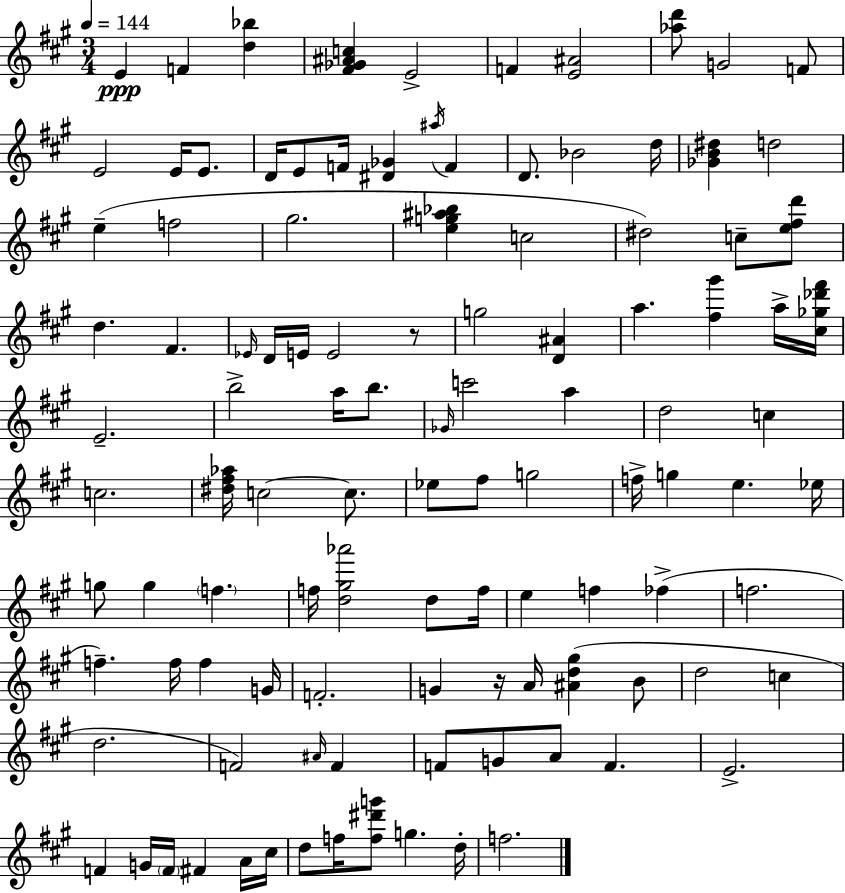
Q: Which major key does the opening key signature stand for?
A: A major